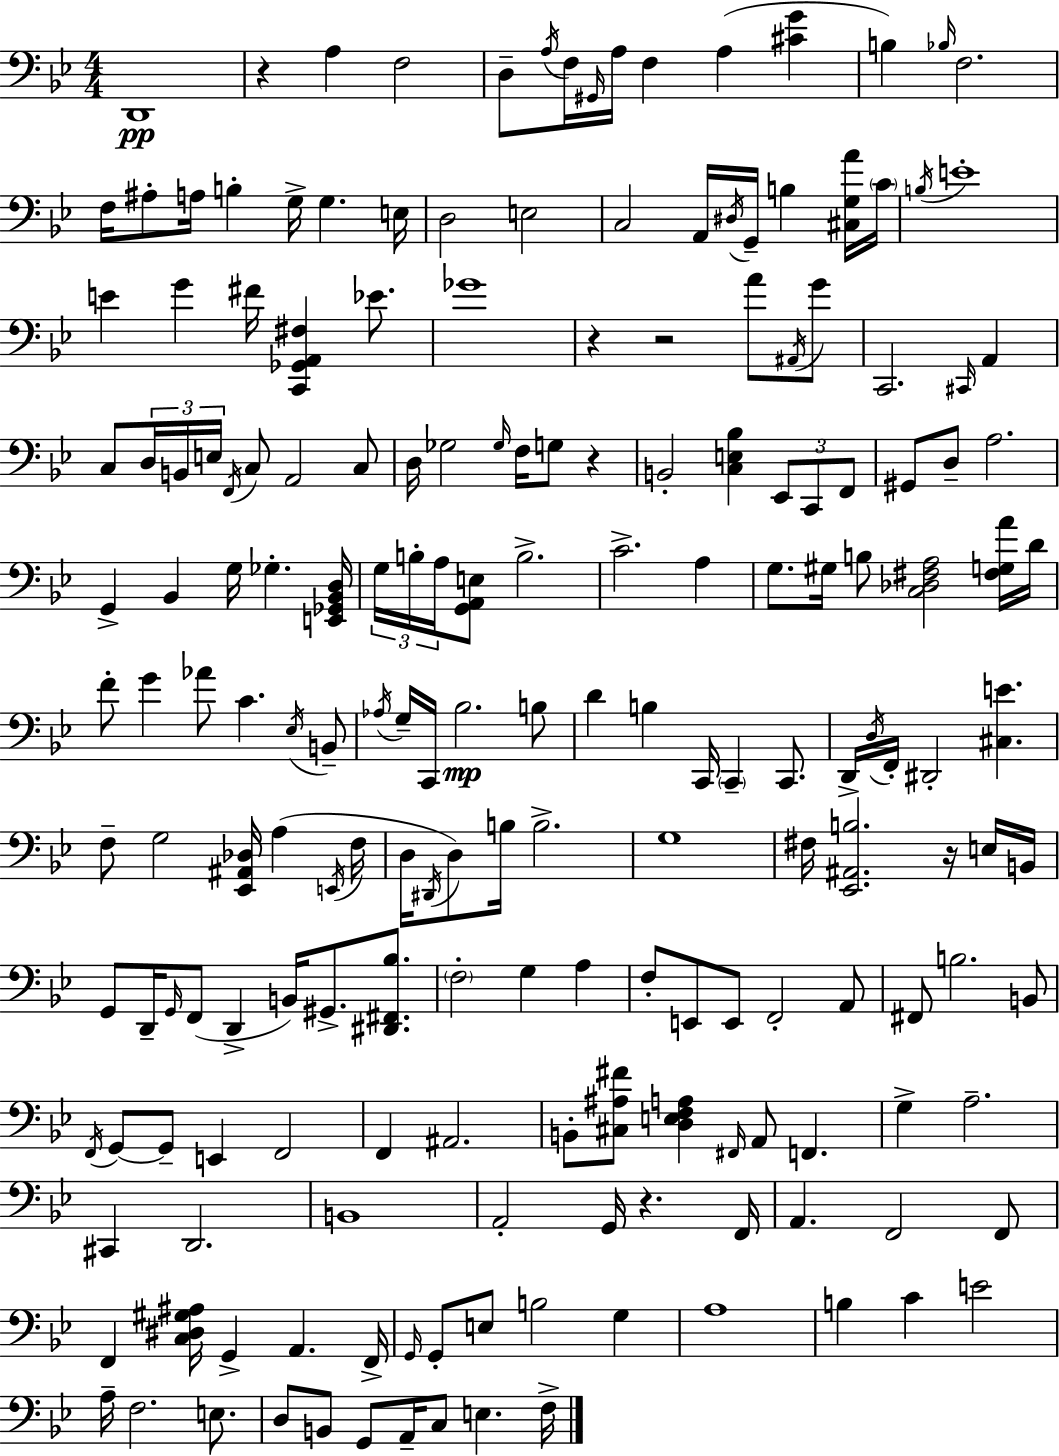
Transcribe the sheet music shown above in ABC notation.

X:1
T:
M:4/4
L:1/8
K:Bb clef=bass
!pp!D,,8 | z2 A,2 F,4 | !tenuto!D, {/A,/2} F,/2 {^G,,/2} A,/2 F,2 (A,2 [^C=G]2 | =B,2) {_B,/2} F,6 |
F,/2 .^A, =A,/2 .=B,2 !accent!G,/2 G,3 =E,/2 | D,4 =E,4 | C,4 A,,/2 {/^D,/2} !tenuto!G,,/2 =B,2 [^C,G,A]/2 =C/2 | {/=B,/2} .=E8 |
=E2 G2 ^F/2 [C,,_G,,A,,^F,]2 _E3/2 | _G8 | z2 z4 A {/^A,,/2} G | C,,6 {^C,,/2} A,,2 |
C, (3D,/2 =B,,/2 =E,/2 {/F,,/2} C, A,,4 C, | D,/2 _G,4 {_G,/2} F,/2 =G, z2 | .=B,,4 [C,=E,_B,]2 (3_E,, C,, F,, | ^G,, !tenuto!D, A,6 |
!accent!G,,2 B,,2 G,/2 ._G,3 [=E,,_G,,B,,D,]/2 | (3G,/2 .=B,/2 A,/2 [G,,A,,=E,] !accent!=B,6 | !accent!C6 A,2 | G,3/2 ^G,/2 =B, [C,_D,^F,A,]4 [^F,=G,A]/2 =D/2 |
.F G2 _A C3 {/E,/2} !tenuto!=B,, | {/_A,/2} !tenuto!G,/2 C,,/2 !mp!B,6 =B, | D2 =B,2 C,,/2 !tenuto!C,,2 C,,3/2 | !accent!D,,/2 {/D,/2} .F,,/2 .^D,,4 [^C,=E]3 |
!tenuto!F, G,4 [E,,^A,,_D,]/2 (=A,2 {/=E,,/2} F,/2 | D,/2 {/^D,,/2} =D,) =B,/2 !accent!=B,6 | G,8 | ^F,/2 [E,,^A,,=B,]6 z/2 =E,/2 =B,,/2 |
G,, !tenuto!D,,/2 {G,,/2} (F,, !accent!D,,2 =B,,/2) !accent!^G,,3/2 [^D,,^F,,_B,]3/2 | .F,4 G,2 A,2 | .F, =E,, =E,, .F,,4 A,, | ^F,, =B,6 =B,, |
{/F,,/2} G,,- !tenuto!G,, =E,,2 F,,4 | F,,2 ^A,,6 | .=B,, [^C,^A,^F] [D,=E,=F,=A,]2 {^F,,/2} =A,, =F,,3 | !accent!G,2 !tenuto!A,6 |
^C,,2 D,,6 | =B,,8 | .A,,4 G,,/2 z3 F,,/2 | A,,3 F,,4 F,, |
F,,2 [C,^D,^G,^A,]/2 !accent!=G,,2 =A,,3 !accent!F,,/2 | {G,,/2} .G,, =E, =B,4 G,2 | A,8 | =B,2 C2 =E4 |
!tenuto!A,/2 F,6 =E,3/2 | D, =B,, G,, !tenuto!A,,/2 C, =E,3 !accent!F,/2 |]